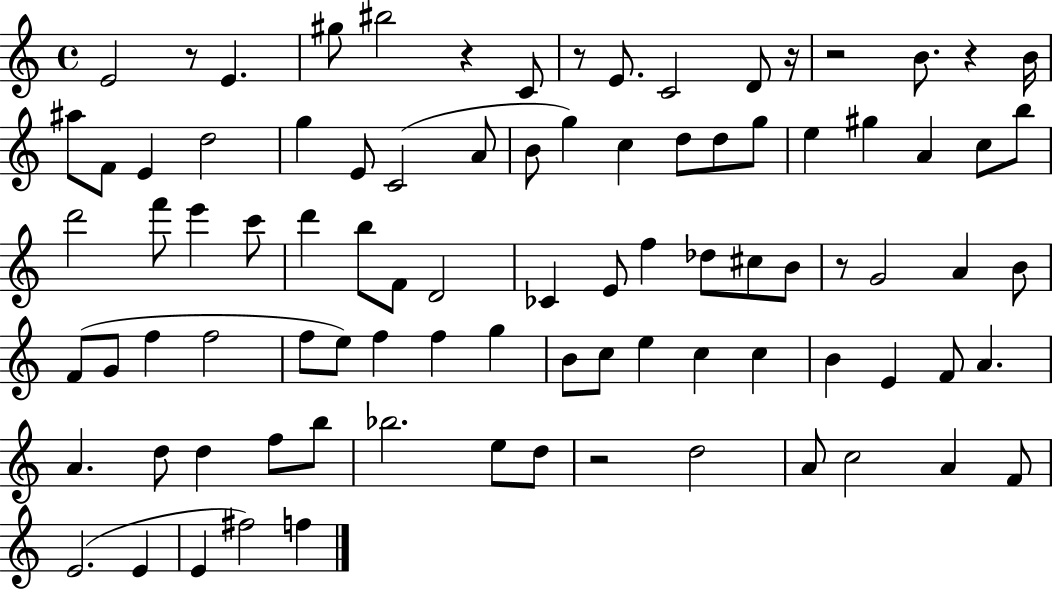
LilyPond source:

{
  \clef treble
  \time 4/4
  \defaultTimeSignature
  \key c \major
  e'2 r8 e'4. | gis''8 bis''2 r4 c'8 | r8 e'8. c'2 d'8 r16 | r2 b'8. r4 b'16 | \break ais''8 f'8 e'4 d''2 | g''4 e'8 c'2( a'8 | b'8 g''4) c''4 d''8 d''8 g''8 | e''4 gis''4 a'4 c''8 b''8 | \break d'''2 f'''8 e'''4 c'''8 | d'''4 b''8 f'8 d'2 | ces'4 e'8 f''4 des''8 cis''8 b'8 | r8 g'2 a'4 b'8 | \break f'8( g'8 f''4 f''2 | f''8 e''8) f''4 f''4 g''4 | b'8 c''8 e''4 c''4 c''4 | b'4 e'4 f'8 a'4. | \break a'4. d''8 d''4 f''8 b''8 | bes''2. e''8 d''8 | r2 d''2 | a'8 c''2 a'4 f'8 | \break e'2.( e'4 | e'4 fis''2) f''4 | \bar "|."
}